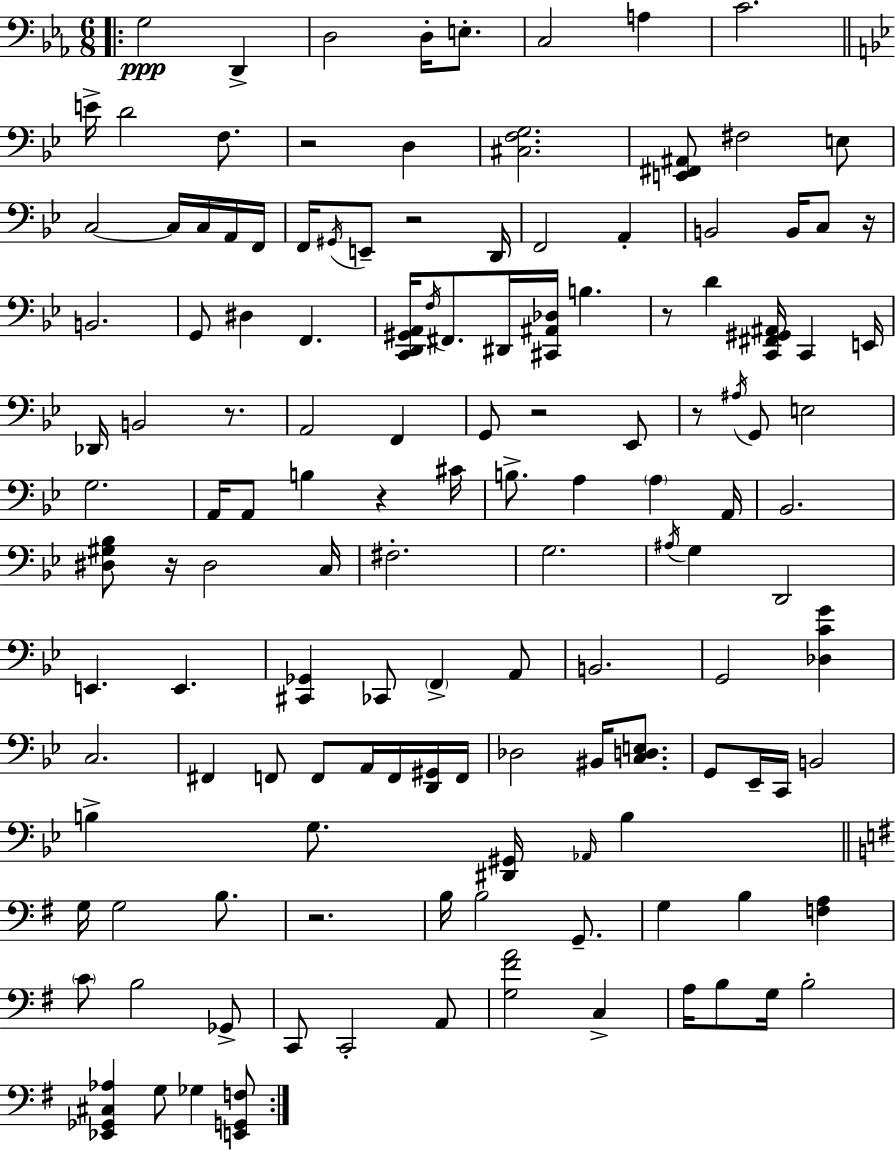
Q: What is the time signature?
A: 6/8